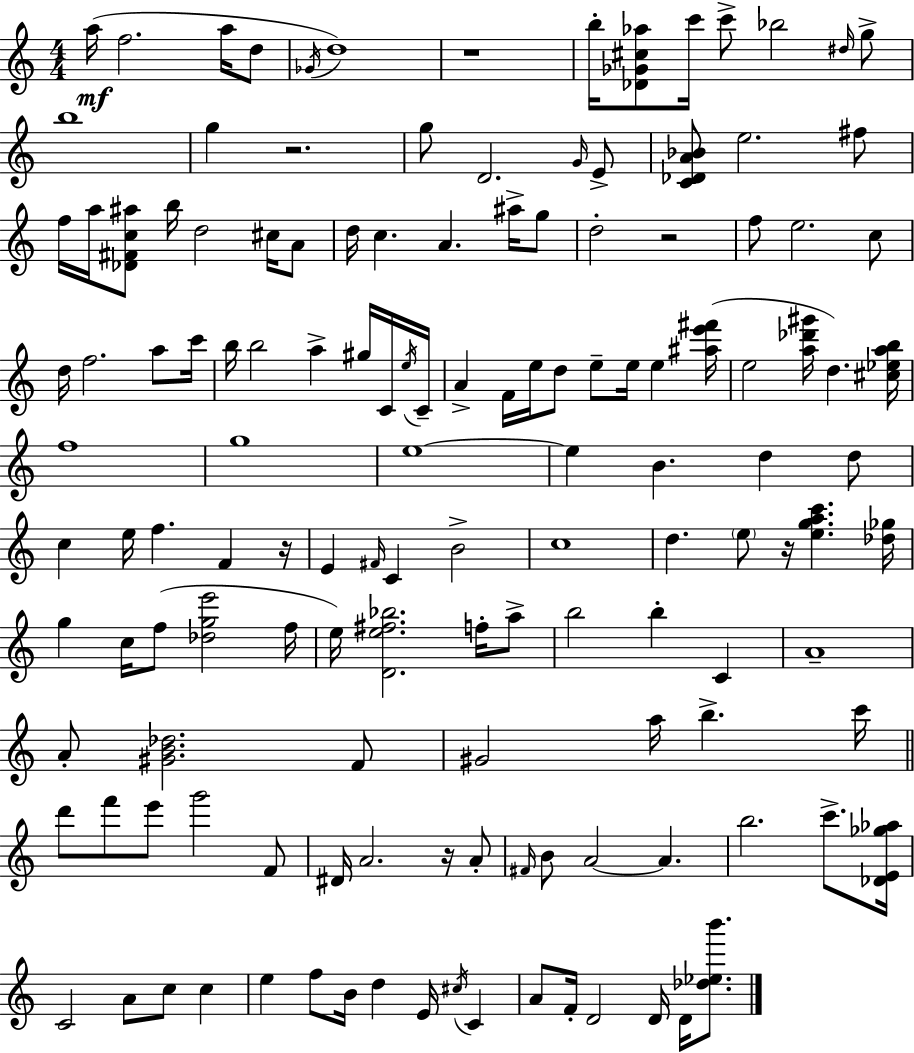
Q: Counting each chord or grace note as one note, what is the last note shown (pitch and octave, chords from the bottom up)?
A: [Db5,Eb5,B6]